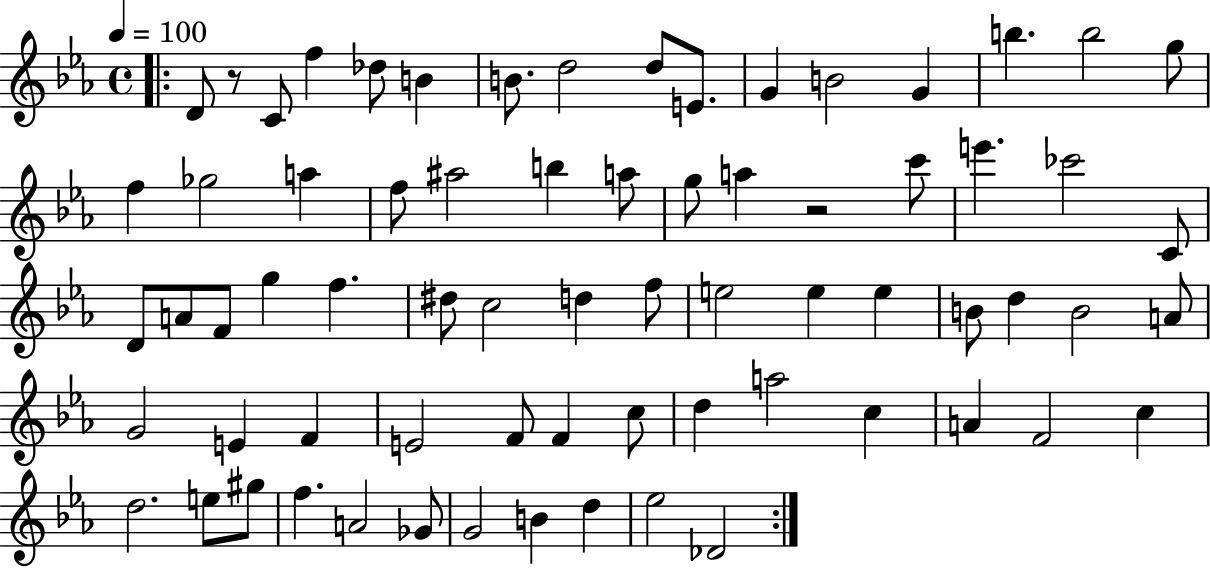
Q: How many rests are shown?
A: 2